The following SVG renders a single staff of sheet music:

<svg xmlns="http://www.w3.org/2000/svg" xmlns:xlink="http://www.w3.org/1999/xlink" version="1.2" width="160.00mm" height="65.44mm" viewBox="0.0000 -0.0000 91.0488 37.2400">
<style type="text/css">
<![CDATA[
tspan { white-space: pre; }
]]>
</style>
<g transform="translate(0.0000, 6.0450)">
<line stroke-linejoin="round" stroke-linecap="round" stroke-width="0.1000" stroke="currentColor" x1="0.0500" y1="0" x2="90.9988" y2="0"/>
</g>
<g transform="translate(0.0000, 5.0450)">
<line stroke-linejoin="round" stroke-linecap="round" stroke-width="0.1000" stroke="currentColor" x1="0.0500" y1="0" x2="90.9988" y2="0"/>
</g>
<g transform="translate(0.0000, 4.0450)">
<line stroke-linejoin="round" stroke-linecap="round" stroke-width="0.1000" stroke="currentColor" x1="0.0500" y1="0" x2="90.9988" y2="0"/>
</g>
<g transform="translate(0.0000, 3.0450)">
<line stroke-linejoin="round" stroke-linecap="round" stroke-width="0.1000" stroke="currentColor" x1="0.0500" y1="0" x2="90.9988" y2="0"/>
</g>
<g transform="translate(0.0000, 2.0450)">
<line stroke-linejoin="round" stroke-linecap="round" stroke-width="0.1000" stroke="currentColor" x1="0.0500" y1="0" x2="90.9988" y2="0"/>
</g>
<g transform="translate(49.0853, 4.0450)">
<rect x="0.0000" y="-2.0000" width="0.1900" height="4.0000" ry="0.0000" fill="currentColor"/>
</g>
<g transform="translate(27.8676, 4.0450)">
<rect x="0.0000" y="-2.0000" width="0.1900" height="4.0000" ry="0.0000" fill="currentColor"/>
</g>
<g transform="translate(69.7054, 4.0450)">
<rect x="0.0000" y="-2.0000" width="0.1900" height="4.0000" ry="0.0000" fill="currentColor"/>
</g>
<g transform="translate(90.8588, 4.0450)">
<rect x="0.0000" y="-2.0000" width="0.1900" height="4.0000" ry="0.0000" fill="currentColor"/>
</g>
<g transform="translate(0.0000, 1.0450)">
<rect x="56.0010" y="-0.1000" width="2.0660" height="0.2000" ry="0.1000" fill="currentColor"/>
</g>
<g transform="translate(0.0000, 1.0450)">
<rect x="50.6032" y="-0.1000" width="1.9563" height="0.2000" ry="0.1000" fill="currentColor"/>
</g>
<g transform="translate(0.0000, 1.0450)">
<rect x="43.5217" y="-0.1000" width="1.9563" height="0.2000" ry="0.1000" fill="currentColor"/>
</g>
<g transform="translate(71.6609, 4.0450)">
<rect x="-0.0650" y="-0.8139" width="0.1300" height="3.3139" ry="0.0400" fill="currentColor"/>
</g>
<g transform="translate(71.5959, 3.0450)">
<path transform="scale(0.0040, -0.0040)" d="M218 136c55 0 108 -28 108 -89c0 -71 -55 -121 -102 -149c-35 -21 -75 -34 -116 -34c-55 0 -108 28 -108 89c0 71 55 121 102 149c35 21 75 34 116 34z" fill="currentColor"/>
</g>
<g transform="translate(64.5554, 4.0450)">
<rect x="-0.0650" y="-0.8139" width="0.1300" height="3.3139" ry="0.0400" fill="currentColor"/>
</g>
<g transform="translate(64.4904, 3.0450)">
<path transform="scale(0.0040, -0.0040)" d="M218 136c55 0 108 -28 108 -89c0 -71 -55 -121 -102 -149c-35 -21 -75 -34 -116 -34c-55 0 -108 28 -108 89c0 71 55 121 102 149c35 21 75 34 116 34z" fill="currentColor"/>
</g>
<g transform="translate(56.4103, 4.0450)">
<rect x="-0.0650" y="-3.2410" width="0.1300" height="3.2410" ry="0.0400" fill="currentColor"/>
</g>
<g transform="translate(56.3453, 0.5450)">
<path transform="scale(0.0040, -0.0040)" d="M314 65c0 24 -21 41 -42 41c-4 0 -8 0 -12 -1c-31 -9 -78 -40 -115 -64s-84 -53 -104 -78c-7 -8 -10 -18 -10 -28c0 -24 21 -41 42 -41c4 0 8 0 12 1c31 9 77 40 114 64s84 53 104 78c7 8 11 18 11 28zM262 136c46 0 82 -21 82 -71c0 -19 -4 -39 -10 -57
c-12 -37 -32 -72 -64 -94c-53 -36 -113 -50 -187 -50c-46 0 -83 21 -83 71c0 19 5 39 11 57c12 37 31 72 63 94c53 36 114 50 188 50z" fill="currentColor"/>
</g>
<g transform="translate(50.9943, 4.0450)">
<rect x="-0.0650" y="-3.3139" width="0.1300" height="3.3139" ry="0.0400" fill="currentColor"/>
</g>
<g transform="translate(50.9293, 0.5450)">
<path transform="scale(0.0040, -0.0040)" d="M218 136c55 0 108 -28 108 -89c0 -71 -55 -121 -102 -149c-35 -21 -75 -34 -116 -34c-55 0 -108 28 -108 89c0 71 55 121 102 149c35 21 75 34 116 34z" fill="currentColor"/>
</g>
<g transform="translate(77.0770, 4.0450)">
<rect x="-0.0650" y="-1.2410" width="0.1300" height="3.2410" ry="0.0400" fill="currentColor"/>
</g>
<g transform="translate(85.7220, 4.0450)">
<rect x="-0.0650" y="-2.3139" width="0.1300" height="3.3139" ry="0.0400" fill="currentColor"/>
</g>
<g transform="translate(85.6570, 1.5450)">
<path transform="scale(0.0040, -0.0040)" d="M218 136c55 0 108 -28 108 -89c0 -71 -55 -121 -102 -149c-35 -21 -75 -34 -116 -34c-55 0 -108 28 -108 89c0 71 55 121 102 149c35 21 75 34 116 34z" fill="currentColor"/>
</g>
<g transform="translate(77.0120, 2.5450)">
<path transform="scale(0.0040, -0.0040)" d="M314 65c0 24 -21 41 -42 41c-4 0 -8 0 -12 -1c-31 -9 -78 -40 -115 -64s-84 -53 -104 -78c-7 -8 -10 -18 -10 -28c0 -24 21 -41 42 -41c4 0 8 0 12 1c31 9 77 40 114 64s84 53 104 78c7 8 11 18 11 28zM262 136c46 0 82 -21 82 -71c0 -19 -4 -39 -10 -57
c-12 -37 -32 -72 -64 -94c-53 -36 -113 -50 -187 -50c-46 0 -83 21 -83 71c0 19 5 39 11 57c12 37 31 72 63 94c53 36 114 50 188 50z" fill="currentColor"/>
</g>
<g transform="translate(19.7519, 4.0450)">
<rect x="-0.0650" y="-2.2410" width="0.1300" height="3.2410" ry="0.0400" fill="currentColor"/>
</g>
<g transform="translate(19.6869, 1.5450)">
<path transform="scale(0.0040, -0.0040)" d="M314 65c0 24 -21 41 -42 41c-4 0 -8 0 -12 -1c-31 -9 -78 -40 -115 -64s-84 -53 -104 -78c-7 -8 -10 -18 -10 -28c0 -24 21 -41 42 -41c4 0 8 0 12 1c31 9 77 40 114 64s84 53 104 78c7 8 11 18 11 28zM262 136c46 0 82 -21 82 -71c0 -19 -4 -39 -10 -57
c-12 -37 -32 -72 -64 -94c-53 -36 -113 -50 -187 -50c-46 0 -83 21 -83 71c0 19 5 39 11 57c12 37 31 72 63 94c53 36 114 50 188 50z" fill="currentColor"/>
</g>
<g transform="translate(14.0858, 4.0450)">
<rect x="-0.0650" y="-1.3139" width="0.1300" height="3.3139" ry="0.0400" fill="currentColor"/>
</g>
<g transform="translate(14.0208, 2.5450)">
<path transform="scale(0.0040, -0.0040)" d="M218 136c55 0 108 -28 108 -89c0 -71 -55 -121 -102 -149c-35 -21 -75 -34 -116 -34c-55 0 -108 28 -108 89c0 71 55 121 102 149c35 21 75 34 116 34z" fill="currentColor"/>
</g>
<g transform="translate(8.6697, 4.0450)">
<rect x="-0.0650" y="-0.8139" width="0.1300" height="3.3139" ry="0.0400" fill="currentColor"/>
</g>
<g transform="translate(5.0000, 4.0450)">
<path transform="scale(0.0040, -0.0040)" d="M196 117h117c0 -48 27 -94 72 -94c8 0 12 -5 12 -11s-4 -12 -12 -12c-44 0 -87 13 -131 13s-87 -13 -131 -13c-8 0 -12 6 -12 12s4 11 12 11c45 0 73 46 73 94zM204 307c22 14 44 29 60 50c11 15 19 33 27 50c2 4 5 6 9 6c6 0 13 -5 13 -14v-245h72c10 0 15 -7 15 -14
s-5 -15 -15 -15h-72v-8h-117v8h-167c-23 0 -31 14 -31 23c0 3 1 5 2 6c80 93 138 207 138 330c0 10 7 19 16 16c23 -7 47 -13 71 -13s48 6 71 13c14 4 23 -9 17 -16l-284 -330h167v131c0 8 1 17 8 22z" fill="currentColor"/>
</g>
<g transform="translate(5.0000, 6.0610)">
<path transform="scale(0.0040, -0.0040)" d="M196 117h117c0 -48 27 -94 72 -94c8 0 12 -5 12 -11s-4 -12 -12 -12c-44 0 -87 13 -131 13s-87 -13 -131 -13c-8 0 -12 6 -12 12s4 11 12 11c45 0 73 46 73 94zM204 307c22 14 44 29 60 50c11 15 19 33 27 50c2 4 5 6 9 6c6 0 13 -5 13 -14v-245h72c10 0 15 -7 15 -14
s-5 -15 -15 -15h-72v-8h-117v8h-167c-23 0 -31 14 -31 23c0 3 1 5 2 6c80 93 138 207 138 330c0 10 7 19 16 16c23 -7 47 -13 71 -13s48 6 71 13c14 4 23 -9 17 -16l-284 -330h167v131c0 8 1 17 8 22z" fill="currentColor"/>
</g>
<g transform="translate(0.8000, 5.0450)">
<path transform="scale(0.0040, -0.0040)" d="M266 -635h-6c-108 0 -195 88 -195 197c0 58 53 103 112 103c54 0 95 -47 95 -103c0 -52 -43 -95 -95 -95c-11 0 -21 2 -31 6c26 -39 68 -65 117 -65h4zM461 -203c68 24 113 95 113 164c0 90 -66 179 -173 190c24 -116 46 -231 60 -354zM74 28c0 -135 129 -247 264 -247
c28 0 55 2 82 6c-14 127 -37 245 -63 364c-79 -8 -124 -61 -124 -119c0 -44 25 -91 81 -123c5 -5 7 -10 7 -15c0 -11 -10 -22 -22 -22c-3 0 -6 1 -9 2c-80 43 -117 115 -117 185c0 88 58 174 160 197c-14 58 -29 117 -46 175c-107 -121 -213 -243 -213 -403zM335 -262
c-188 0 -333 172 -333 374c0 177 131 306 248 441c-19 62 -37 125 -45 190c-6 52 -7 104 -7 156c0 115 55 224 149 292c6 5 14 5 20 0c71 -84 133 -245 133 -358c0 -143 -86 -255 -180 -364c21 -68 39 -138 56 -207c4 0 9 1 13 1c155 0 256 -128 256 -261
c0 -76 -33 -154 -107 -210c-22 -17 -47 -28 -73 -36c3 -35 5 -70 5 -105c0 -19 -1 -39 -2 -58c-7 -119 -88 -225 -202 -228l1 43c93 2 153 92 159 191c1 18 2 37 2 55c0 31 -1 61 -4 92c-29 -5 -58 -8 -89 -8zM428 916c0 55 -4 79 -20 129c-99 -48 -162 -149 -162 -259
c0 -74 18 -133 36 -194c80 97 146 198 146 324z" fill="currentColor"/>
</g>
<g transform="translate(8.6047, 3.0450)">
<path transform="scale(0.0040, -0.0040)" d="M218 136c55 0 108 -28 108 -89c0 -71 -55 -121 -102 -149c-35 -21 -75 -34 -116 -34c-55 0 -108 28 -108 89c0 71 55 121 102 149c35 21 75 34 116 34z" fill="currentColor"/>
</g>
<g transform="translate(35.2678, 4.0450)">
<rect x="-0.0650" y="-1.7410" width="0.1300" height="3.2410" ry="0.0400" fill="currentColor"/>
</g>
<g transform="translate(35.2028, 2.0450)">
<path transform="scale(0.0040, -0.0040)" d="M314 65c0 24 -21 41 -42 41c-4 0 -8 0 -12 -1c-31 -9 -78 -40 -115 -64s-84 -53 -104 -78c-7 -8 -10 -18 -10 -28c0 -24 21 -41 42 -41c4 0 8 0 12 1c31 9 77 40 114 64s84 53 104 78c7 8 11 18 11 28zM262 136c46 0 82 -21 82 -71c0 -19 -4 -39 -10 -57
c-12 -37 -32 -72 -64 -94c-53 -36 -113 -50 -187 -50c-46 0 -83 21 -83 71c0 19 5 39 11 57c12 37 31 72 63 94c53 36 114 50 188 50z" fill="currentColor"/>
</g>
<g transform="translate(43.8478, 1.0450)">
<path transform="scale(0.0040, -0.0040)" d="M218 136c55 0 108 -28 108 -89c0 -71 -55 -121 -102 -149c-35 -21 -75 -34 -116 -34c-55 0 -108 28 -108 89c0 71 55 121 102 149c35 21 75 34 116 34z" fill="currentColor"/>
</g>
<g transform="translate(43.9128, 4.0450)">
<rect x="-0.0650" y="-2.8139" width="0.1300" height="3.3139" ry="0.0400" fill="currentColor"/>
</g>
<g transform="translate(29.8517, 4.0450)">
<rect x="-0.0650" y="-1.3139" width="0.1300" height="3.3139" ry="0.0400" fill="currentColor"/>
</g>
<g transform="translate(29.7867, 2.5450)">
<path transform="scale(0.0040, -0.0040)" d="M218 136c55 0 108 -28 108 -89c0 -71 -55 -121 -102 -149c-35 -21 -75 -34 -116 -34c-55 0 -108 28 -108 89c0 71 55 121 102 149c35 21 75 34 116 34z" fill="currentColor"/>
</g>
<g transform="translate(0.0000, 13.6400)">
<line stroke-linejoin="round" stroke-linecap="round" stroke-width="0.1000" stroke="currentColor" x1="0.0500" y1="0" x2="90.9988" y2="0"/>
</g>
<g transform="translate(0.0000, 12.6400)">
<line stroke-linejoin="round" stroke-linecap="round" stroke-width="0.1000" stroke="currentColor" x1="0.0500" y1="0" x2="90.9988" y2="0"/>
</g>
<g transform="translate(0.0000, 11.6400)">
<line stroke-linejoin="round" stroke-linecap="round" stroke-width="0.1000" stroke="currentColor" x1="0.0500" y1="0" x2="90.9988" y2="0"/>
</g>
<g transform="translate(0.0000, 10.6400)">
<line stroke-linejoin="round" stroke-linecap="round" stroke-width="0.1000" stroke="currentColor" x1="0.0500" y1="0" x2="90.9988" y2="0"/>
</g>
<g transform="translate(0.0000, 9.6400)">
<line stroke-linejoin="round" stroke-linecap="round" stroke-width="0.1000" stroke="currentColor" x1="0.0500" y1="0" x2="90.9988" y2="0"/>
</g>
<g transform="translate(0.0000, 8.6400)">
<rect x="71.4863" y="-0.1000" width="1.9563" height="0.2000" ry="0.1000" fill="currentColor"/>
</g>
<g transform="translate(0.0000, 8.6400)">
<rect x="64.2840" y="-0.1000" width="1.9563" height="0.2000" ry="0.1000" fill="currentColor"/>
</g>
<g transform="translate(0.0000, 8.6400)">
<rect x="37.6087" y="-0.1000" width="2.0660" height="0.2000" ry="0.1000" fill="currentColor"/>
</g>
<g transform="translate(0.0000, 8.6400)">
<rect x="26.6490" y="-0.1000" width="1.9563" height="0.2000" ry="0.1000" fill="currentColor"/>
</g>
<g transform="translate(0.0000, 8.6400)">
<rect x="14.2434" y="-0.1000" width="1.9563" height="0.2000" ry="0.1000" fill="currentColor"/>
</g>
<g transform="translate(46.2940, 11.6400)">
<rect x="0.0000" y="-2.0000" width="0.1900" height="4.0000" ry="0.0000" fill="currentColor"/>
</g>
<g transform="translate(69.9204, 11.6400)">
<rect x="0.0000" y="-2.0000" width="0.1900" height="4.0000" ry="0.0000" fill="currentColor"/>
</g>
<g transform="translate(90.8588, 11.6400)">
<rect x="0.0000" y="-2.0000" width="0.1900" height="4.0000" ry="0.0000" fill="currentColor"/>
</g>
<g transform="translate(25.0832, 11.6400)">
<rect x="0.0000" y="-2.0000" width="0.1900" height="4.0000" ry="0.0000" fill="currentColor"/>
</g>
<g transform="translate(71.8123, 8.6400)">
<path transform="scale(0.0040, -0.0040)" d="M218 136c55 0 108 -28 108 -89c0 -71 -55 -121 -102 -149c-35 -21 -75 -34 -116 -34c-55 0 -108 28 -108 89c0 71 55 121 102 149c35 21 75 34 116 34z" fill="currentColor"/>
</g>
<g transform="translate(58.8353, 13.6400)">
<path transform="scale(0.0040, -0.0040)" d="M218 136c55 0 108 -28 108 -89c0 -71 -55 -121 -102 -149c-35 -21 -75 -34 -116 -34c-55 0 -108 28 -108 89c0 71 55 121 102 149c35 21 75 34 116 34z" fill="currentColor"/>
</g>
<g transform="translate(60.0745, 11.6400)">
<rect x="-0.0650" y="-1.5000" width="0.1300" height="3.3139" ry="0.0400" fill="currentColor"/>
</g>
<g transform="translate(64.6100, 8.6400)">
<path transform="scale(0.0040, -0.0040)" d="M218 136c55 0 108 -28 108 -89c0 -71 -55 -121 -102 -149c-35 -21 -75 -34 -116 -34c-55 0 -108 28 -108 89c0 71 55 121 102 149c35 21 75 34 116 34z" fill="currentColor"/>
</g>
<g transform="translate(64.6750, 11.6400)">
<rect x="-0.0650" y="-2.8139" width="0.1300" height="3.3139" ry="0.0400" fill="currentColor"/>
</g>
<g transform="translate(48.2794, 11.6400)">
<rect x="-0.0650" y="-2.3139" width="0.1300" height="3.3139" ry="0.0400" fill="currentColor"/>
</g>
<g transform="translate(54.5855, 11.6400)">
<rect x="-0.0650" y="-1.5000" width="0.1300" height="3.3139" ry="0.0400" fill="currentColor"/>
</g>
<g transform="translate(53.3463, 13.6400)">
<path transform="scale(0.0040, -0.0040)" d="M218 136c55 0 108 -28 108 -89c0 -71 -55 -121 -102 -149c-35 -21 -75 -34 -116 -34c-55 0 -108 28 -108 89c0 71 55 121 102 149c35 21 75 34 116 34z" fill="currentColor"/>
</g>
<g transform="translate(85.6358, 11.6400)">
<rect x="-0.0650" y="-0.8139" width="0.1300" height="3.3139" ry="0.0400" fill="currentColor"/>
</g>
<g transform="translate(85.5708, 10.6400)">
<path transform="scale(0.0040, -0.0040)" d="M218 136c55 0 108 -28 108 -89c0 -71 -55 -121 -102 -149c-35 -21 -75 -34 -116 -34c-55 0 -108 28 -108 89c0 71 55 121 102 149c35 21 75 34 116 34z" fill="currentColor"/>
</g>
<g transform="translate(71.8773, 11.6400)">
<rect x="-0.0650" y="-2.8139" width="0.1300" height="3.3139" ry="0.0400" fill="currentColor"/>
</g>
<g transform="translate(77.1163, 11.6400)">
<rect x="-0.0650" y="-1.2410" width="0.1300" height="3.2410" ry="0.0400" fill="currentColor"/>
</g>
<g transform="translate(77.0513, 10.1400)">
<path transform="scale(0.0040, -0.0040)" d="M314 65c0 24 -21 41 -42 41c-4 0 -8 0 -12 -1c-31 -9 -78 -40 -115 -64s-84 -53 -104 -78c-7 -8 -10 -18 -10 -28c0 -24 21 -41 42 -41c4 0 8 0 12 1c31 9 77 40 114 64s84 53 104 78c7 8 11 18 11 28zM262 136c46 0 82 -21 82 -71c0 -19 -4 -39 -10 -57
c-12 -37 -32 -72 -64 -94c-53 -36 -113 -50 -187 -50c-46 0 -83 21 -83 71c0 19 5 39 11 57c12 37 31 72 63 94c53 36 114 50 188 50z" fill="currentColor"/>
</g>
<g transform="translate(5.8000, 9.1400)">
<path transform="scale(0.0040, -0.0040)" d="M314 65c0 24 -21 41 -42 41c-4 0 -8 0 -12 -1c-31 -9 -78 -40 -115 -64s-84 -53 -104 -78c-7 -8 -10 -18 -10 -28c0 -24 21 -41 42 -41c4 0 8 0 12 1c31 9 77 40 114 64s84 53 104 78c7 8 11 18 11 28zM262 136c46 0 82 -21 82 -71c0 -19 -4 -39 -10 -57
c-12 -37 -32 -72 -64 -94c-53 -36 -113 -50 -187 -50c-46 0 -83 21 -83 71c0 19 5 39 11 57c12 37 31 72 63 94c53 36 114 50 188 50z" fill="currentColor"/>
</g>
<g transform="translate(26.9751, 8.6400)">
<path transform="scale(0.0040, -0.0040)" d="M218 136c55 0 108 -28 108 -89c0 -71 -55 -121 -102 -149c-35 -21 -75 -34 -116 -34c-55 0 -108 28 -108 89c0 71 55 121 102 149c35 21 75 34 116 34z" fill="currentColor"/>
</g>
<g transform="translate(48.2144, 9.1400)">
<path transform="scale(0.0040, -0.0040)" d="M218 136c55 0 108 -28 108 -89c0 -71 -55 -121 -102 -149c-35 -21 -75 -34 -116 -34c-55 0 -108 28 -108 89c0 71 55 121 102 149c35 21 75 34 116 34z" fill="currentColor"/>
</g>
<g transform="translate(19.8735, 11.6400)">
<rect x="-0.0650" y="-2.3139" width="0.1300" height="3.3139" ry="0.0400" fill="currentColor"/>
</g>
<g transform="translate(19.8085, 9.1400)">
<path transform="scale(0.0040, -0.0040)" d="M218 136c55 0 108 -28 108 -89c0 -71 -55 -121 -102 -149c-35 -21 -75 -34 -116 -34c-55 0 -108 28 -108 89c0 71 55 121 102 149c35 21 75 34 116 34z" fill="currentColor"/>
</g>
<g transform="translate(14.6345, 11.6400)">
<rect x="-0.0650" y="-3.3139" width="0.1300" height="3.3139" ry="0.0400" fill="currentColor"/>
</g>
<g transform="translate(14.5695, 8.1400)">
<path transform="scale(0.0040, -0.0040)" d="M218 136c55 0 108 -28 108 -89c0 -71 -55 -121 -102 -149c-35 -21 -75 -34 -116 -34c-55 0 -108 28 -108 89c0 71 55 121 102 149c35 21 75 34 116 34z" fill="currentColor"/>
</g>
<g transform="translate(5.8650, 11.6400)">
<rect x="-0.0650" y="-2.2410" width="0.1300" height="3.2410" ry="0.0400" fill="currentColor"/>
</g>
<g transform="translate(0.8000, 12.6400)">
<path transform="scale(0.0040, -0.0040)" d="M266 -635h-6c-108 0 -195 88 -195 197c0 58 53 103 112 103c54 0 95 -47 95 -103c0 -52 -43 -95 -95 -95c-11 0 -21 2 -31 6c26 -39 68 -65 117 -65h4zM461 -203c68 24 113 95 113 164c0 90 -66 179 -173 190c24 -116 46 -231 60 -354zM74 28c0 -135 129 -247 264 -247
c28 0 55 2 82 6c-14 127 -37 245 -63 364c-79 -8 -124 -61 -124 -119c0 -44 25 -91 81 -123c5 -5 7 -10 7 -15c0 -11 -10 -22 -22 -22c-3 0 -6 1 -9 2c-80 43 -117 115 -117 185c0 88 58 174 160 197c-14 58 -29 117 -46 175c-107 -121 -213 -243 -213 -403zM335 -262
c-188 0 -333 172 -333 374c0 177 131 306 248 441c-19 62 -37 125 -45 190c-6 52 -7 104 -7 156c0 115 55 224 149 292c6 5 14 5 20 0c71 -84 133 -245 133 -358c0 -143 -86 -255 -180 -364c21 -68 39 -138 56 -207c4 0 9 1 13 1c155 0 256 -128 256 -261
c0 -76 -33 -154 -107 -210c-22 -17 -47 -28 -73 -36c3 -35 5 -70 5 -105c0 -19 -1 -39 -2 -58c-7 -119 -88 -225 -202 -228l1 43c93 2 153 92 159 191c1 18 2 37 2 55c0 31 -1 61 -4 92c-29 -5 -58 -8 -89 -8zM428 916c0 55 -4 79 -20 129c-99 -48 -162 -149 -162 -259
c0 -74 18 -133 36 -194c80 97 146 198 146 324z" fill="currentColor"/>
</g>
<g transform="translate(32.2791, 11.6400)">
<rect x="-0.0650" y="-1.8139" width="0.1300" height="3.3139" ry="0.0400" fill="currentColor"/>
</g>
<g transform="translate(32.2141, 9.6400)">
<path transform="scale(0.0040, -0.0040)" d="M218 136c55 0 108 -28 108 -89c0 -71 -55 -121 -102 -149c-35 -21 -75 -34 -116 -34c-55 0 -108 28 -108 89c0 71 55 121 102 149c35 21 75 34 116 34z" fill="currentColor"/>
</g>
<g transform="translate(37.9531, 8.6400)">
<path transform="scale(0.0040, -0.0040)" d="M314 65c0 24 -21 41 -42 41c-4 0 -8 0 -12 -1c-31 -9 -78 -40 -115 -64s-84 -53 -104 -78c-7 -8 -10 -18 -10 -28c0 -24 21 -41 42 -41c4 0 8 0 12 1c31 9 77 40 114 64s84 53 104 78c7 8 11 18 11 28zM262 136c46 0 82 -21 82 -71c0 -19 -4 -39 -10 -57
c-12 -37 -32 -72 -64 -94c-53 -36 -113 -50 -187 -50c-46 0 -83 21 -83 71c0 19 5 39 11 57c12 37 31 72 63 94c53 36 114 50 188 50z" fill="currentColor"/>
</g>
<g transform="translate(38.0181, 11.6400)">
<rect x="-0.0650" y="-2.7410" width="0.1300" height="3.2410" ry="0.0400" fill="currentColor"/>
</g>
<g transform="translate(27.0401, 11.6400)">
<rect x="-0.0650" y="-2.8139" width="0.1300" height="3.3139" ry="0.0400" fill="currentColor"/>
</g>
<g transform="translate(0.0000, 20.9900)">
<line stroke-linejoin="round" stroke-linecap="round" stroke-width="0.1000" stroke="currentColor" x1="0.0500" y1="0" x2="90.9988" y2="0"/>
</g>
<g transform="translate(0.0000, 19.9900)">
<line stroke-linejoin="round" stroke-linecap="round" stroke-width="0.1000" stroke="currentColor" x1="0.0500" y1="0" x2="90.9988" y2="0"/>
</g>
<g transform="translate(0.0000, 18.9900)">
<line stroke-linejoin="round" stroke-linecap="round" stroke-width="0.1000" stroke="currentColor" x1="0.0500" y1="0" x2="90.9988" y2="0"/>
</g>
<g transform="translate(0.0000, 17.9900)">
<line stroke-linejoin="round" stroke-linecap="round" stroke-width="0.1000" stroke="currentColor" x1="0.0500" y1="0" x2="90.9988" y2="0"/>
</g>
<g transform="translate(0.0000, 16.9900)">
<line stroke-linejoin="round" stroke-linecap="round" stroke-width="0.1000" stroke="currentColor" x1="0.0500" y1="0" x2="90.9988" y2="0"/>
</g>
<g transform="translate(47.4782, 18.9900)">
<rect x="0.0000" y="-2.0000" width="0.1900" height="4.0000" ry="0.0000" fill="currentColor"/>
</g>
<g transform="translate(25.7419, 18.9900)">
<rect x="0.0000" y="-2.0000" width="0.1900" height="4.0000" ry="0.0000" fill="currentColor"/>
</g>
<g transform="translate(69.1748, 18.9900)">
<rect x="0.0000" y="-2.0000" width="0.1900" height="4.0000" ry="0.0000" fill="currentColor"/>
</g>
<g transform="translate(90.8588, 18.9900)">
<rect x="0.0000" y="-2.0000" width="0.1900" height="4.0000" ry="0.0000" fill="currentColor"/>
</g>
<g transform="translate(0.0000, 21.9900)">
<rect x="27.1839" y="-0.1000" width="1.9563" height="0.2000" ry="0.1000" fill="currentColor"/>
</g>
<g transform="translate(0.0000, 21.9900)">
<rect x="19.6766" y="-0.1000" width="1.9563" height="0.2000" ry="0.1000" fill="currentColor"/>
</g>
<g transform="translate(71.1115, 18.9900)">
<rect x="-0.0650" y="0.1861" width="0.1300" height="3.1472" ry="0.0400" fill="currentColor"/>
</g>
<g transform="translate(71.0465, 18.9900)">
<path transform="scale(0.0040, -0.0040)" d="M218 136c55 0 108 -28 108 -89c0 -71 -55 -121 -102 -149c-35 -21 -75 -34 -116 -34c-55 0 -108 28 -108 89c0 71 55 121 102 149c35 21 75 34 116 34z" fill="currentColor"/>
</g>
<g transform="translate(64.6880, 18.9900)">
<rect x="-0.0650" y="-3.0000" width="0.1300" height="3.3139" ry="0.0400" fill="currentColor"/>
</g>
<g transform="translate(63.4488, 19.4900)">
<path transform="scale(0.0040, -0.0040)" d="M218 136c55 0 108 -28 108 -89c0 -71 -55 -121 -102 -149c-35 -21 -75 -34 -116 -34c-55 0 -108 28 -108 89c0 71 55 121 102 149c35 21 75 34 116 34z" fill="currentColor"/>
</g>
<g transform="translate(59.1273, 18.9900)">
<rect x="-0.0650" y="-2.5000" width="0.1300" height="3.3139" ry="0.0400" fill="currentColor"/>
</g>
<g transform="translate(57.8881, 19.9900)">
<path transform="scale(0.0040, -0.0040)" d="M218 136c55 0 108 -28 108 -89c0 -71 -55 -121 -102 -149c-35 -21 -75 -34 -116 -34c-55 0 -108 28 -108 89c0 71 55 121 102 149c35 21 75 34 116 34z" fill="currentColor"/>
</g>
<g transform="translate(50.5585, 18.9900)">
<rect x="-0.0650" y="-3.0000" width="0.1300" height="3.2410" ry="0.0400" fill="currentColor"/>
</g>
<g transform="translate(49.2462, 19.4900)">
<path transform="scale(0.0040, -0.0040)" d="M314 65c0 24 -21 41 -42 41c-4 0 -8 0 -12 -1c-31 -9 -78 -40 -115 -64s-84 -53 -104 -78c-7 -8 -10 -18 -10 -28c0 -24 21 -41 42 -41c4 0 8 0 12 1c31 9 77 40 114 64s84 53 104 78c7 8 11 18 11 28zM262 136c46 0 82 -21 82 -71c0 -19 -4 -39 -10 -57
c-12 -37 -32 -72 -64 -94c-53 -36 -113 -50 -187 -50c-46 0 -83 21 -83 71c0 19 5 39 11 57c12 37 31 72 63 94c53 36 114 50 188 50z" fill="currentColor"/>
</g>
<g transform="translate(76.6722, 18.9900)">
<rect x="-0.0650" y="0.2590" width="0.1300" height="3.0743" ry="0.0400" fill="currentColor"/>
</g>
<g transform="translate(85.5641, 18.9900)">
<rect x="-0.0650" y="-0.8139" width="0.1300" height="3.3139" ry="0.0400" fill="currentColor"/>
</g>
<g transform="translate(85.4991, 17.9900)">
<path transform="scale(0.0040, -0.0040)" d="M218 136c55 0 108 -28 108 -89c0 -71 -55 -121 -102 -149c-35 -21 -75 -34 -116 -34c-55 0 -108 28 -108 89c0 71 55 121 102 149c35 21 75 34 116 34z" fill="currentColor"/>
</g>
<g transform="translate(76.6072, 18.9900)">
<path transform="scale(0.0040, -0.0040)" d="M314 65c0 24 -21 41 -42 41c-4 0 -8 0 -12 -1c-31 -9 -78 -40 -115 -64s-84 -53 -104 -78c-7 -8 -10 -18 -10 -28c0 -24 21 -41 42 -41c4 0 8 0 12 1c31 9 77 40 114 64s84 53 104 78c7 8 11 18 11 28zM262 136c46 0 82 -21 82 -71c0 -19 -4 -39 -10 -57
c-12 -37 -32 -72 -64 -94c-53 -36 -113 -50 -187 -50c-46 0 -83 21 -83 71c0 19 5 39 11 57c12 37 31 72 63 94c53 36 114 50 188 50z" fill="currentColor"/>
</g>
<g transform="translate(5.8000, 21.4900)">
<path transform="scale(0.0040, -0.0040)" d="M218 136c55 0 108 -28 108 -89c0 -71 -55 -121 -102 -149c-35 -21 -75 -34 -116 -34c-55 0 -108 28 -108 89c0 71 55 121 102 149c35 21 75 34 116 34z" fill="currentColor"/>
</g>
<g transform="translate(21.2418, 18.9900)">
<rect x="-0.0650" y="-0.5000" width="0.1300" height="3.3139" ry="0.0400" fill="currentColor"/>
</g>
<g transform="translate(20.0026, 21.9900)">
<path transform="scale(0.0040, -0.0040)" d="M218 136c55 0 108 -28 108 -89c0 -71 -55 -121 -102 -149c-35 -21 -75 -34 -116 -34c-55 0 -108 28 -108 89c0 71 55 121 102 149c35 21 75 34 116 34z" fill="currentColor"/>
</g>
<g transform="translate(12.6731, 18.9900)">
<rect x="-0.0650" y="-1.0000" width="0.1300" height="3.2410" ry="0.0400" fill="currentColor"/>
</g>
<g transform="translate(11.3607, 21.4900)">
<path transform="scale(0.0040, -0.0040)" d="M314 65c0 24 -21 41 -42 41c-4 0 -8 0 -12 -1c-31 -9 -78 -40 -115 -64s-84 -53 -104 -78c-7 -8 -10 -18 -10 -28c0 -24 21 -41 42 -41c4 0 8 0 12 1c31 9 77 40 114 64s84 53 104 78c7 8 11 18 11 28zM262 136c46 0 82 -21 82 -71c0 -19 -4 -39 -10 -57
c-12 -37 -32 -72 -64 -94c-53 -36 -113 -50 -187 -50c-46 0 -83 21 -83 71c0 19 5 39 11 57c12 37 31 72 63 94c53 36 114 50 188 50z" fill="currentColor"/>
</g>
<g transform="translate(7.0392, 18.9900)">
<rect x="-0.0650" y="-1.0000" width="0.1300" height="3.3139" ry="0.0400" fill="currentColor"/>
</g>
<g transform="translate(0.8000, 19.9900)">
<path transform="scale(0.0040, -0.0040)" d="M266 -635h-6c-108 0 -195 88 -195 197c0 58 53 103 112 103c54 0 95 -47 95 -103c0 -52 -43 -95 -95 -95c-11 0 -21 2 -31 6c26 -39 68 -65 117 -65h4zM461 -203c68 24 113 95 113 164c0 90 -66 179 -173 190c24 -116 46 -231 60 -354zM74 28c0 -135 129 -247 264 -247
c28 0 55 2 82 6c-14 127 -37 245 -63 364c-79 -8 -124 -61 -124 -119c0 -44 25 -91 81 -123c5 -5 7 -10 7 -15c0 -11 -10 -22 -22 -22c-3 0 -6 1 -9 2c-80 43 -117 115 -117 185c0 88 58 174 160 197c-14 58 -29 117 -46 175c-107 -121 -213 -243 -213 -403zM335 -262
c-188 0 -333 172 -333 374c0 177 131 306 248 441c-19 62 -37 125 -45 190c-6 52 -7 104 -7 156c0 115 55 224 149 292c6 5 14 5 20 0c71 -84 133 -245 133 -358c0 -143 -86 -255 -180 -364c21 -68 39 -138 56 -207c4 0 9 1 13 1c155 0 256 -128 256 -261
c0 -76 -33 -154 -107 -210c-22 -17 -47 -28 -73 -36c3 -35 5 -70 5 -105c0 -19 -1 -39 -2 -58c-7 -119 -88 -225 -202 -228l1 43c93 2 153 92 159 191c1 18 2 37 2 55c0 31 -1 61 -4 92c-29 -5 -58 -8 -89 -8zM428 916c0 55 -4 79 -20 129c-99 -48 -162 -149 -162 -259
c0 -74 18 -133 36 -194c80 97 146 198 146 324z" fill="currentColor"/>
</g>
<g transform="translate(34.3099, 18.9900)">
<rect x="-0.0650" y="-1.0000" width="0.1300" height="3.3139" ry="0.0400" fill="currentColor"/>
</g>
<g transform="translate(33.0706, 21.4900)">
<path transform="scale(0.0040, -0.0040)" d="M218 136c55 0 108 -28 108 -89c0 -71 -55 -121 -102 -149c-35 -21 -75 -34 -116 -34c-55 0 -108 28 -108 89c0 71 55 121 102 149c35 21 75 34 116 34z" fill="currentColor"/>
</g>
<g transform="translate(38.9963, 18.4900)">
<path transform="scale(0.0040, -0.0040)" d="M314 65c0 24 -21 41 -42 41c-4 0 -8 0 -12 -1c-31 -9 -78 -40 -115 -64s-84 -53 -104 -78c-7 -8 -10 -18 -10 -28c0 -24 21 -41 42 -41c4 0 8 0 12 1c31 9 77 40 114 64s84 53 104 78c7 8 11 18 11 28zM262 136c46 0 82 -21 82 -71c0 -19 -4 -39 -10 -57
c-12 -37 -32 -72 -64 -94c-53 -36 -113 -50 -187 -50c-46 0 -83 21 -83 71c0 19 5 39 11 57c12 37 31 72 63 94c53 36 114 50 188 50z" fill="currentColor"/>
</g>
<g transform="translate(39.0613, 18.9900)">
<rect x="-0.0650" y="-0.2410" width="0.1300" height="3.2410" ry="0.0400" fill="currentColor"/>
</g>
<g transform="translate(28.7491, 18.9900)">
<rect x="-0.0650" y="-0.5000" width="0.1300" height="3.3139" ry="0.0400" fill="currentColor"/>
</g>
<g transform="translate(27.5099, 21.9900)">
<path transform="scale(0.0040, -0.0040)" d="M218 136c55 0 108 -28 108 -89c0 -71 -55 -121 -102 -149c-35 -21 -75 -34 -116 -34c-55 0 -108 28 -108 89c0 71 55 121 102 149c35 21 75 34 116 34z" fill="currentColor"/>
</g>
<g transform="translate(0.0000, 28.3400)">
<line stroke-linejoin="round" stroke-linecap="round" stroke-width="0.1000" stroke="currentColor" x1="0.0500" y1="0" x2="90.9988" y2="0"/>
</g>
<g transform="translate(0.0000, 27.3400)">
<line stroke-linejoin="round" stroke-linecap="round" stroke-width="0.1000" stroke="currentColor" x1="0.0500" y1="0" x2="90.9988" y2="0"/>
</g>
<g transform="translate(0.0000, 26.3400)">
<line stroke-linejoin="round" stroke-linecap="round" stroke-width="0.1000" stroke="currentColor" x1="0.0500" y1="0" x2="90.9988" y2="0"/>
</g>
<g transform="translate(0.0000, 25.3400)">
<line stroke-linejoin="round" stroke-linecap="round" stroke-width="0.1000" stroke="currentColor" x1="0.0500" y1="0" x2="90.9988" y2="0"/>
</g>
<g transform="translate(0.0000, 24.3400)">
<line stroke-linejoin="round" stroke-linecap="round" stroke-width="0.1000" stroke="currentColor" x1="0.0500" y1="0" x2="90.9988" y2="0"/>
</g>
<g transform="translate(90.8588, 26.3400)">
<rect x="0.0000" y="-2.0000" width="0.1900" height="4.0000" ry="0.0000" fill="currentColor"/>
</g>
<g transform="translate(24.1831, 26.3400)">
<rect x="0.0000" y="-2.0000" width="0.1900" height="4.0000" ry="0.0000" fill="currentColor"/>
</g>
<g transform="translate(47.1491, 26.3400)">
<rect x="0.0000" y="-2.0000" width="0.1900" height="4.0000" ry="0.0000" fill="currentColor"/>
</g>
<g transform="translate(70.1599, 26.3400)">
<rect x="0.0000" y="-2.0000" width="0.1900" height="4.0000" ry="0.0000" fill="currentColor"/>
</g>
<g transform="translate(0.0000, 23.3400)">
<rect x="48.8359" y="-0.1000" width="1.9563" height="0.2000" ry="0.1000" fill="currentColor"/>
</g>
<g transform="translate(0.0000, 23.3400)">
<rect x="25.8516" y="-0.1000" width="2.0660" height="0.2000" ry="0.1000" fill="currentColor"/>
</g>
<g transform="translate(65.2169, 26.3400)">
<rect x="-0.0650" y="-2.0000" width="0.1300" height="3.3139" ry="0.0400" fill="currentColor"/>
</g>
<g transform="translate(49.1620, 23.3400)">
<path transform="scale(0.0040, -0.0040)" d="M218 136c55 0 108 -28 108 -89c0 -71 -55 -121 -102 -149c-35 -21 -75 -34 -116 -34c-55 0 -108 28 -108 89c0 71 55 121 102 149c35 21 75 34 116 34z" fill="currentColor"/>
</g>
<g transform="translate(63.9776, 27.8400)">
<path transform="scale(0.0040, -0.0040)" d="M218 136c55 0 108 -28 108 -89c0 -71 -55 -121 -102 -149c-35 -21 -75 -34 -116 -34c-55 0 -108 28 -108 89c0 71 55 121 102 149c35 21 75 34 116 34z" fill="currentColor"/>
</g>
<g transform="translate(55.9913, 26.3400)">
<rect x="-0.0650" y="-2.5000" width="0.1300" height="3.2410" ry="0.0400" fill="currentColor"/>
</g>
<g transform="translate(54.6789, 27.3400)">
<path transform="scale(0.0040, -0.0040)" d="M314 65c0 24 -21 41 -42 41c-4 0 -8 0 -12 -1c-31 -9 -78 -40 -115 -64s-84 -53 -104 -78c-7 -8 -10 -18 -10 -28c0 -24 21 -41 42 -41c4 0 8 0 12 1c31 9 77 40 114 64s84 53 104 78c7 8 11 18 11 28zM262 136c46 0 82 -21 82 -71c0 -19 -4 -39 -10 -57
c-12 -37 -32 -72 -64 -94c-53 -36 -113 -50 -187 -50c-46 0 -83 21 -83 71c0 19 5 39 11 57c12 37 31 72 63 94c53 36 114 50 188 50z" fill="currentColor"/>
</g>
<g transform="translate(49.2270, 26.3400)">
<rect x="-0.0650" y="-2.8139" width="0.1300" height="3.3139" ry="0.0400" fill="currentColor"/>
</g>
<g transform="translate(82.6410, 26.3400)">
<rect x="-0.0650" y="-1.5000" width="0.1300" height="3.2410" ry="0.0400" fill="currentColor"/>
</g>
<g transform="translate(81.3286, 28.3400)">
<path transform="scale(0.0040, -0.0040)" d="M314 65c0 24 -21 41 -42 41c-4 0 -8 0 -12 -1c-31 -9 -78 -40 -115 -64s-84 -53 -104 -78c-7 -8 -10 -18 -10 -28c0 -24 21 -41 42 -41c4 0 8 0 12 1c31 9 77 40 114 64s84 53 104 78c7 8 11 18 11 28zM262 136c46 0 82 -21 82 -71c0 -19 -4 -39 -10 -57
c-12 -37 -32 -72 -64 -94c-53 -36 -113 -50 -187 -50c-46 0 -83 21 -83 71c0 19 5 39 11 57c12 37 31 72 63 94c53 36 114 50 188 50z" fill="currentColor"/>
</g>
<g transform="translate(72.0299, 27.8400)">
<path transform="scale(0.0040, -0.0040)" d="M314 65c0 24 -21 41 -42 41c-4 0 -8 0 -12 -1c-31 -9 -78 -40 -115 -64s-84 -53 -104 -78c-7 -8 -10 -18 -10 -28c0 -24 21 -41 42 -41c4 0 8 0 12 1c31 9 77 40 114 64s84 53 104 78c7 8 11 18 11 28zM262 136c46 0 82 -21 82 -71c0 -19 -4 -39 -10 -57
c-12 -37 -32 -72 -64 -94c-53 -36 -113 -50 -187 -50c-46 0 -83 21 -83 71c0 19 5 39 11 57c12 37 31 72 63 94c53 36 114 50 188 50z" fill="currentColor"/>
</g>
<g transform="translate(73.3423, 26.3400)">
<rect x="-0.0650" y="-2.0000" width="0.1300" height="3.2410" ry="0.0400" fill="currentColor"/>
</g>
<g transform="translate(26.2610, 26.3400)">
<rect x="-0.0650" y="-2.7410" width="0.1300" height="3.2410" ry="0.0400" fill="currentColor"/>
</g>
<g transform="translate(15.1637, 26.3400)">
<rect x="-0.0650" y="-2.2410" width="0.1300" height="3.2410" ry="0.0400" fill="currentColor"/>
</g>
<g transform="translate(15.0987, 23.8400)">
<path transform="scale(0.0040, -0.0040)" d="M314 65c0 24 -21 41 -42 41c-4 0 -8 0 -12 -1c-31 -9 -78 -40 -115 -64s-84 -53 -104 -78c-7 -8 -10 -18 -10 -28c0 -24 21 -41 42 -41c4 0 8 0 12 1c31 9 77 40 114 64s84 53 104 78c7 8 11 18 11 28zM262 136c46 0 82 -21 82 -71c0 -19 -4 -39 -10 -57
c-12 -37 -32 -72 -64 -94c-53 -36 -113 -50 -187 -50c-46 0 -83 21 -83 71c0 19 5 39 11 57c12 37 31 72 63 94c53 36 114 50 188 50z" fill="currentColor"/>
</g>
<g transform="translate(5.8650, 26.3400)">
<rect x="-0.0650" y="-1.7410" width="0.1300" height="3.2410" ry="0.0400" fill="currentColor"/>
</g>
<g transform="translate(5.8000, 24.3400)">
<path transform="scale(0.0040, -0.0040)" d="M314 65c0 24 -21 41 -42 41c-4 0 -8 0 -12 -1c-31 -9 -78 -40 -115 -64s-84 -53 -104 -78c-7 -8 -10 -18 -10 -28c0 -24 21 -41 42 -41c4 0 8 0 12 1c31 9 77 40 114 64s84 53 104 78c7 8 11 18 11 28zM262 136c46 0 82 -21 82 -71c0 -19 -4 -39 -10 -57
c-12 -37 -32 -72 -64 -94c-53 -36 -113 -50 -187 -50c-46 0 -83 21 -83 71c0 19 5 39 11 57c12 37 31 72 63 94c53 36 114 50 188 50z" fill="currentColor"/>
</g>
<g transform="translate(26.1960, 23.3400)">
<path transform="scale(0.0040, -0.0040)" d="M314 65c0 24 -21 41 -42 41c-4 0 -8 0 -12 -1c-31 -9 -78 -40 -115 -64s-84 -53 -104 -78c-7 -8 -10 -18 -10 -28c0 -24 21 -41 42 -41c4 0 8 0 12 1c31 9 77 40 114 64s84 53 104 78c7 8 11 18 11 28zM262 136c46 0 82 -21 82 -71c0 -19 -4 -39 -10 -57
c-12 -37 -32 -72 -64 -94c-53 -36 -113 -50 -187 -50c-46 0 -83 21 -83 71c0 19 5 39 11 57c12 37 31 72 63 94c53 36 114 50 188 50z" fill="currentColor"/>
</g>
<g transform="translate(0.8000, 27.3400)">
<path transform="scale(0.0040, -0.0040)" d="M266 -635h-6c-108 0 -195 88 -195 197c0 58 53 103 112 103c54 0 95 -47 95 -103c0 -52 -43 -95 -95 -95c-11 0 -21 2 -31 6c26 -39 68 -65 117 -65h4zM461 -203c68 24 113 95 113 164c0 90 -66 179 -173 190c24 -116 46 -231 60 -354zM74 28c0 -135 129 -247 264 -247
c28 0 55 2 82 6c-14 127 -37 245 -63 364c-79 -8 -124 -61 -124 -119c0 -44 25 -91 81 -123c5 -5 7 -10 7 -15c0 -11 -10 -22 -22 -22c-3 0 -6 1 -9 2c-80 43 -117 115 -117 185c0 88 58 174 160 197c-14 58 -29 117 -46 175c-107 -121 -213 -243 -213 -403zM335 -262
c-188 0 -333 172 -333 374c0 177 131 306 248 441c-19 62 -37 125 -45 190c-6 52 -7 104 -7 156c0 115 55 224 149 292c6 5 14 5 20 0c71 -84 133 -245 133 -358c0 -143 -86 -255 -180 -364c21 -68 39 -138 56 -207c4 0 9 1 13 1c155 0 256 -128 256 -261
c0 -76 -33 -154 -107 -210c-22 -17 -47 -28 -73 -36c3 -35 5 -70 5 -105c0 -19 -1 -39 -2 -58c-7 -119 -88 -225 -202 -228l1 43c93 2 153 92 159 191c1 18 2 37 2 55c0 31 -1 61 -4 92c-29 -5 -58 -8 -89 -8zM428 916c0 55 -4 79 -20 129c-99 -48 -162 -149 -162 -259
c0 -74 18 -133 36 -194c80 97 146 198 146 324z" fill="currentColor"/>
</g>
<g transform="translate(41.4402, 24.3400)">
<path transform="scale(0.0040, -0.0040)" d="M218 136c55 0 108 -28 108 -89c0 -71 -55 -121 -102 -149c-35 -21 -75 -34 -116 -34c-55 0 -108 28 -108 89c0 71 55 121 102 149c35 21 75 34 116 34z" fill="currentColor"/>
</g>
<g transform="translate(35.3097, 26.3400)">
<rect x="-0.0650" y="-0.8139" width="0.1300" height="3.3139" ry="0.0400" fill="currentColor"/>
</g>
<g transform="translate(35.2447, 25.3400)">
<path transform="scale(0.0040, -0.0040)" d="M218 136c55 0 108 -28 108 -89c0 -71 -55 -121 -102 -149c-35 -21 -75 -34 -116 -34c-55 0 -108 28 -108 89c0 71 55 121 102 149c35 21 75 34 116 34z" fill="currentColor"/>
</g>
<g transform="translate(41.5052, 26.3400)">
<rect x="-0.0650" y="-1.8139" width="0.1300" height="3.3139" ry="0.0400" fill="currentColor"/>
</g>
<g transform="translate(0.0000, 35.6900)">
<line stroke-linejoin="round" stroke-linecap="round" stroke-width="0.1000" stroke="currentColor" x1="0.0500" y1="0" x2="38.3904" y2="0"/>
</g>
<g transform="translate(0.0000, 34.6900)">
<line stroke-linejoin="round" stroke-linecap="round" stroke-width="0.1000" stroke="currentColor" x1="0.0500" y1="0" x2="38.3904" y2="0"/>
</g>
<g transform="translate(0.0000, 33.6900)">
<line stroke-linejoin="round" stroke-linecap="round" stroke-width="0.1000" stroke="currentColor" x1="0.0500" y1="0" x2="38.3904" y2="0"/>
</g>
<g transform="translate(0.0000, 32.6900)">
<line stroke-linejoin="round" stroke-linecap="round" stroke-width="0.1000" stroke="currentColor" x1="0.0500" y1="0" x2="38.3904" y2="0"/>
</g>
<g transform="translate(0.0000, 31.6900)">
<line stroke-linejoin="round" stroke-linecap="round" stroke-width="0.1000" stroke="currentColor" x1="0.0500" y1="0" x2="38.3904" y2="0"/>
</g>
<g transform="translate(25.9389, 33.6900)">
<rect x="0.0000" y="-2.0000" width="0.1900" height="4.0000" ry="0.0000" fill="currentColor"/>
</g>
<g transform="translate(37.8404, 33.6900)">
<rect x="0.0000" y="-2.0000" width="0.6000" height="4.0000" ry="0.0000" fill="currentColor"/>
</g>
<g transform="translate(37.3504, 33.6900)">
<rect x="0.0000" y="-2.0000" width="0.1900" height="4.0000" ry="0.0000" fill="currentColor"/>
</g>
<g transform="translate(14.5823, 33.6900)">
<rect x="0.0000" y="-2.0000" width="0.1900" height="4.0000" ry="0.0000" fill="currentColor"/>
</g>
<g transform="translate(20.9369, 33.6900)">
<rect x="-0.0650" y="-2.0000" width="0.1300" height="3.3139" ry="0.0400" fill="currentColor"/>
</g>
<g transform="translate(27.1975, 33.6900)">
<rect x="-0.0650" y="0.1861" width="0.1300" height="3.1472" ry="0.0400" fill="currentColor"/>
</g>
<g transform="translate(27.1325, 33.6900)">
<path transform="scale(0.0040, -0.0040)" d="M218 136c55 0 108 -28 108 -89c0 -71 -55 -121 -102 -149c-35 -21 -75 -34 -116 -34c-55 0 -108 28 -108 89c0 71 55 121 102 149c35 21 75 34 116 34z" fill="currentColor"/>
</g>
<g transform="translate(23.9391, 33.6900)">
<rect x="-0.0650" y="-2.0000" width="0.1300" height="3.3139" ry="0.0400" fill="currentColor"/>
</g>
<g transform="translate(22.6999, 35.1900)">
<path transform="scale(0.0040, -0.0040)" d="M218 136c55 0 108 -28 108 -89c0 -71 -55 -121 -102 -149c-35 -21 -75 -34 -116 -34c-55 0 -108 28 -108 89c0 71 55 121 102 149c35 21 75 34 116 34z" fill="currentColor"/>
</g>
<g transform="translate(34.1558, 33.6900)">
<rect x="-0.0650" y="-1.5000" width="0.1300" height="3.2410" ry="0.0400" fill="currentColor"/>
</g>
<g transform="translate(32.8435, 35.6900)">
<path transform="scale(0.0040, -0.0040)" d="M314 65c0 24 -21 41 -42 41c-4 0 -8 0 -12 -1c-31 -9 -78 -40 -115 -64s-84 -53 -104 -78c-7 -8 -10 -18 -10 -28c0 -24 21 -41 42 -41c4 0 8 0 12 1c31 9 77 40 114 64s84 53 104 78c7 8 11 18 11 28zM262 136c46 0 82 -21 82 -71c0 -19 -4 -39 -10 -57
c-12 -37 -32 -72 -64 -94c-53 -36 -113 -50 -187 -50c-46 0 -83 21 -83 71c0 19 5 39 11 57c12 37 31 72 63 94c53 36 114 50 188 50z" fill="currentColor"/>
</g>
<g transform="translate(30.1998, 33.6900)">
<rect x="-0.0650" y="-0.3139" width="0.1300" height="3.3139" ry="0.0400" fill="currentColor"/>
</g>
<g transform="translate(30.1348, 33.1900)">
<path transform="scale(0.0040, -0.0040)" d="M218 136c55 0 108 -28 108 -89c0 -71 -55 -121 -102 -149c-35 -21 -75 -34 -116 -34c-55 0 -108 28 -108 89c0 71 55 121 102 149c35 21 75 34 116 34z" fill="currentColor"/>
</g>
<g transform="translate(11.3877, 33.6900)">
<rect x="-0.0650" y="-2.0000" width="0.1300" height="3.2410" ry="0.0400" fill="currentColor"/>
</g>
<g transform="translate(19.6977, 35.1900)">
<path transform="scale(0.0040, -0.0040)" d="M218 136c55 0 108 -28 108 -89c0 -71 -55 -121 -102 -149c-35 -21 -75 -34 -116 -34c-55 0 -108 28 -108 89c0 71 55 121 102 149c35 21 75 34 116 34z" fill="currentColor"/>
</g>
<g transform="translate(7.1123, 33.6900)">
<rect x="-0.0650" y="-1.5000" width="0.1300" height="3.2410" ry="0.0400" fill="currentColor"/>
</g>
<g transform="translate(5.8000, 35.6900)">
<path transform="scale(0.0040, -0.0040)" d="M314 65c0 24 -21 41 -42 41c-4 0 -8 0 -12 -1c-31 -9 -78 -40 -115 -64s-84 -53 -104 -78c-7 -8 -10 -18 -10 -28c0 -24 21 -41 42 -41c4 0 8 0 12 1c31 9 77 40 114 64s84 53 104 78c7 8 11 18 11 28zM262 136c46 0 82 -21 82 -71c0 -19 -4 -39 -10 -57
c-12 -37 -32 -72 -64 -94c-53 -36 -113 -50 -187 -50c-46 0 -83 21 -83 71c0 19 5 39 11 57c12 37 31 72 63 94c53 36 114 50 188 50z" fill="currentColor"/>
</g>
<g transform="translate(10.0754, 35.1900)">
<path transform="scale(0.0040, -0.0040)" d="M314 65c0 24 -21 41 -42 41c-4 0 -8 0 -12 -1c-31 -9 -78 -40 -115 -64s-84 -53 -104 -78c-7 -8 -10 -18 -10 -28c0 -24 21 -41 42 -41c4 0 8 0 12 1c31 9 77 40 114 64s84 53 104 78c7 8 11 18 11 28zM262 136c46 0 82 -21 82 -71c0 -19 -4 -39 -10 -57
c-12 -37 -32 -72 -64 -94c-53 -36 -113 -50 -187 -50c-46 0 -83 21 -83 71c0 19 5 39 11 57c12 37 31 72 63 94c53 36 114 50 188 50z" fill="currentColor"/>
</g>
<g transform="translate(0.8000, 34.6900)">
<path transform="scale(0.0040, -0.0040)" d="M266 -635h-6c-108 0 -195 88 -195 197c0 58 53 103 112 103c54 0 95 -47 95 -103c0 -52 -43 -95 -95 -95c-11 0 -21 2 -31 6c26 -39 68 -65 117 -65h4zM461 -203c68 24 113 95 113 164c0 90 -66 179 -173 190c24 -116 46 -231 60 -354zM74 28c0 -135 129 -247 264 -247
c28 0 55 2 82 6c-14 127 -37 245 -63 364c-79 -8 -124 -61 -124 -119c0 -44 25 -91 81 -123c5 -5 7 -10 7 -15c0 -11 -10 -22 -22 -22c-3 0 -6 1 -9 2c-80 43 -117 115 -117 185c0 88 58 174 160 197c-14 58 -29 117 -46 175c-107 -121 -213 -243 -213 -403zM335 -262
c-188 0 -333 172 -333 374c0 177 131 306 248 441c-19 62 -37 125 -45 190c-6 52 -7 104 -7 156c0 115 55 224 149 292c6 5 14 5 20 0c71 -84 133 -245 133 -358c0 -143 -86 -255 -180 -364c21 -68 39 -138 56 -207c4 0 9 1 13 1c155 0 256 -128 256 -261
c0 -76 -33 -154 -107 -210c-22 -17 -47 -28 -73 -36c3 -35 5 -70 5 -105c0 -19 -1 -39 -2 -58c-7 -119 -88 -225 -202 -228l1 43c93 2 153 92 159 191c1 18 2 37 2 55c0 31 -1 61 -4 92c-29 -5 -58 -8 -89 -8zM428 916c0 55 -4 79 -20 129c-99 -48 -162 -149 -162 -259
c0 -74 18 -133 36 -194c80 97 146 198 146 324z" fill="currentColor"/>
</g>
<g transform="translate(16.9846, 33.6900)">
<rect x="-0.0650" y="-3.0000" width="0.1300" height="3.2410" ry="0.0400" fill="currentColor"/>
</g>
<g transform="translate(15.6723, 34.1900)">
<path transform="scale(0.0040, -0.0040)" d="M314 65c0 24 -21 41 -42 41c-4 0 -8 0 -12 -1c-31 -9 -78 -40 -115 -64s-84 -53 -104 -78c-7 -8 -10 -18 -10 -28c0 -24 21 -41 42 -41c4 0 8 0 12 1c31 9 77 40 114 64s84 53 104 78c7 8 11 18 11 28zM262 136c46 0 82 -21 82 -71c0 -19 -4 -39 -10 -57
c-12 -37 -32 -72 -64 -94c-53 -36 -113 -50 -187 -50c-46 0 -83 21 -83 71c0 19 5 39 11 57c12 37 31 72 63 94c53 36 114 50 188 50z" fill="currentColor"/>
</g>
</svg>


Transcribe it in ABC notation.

X:1
T:
M:4/4
L:1/8
K:C
d2 e2 g4 | e2 f4 a2 | b2 b4 d2 | d2 e4 g2 |
g4 b2 g2 | a2 f2 a4 | g2 E2 E2 a2 | a2 e4 d2 |
D2 D4 C2 | C2 D2 c4 | A4 G2 A2 | B2 B4 d2 |
f4 g4 | a4 d2 f2 | a2 G4 F2 | F4 E4 |
E4 F4 | A4 F2 F2 | B2 c2 E4 |]